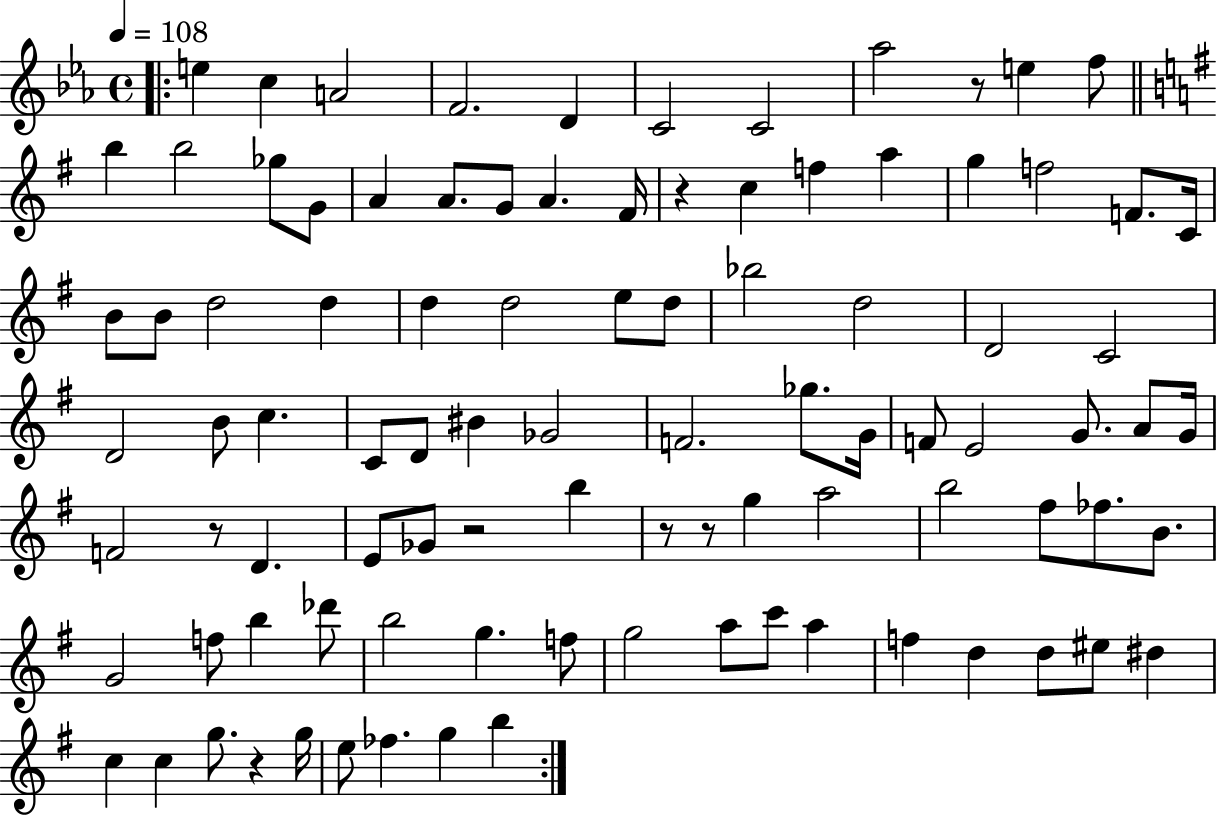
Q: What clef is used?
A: treble